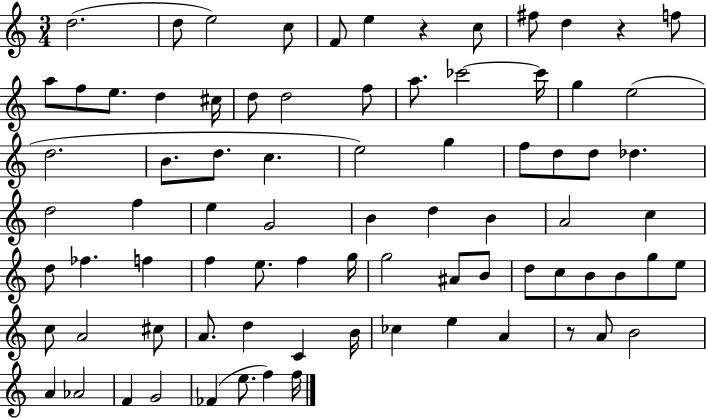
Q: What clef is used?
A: treble